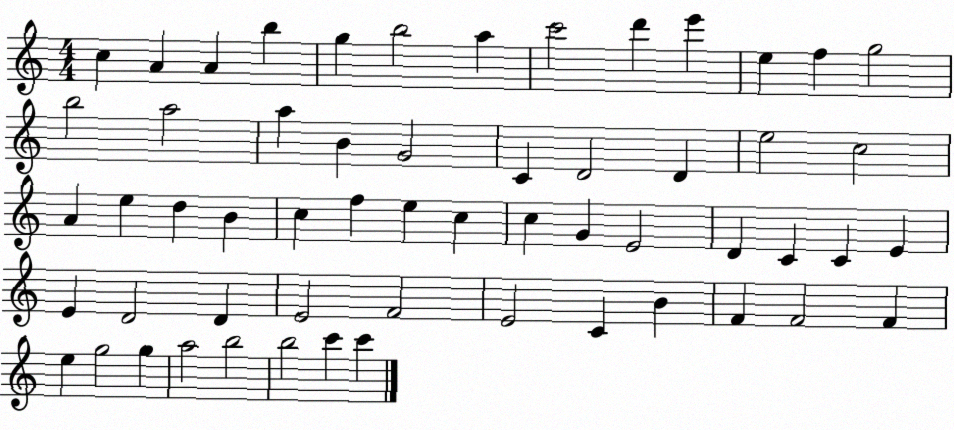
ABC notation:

X:1
T:
M:4/4
L:1/8
K:C
c2 A2 A2 b2 | g2 b4 a2 | c'4 d'2 e'2 | e2 f2 g4 |
b4 a4 | a2 B2 G4 | C2 D4 D2 | e4 c4 |
A2 e2 d2 B2 | c2 f2 e2 c2 | c2 G2 E4 | D2 C2 C2 E2 |
E2 D4 D2 | E4 F4 | E4 C2 B2 | F2 F4 F2 |
e2 g4 g2 | a4 b4 | b4 c'2 c'2 |]